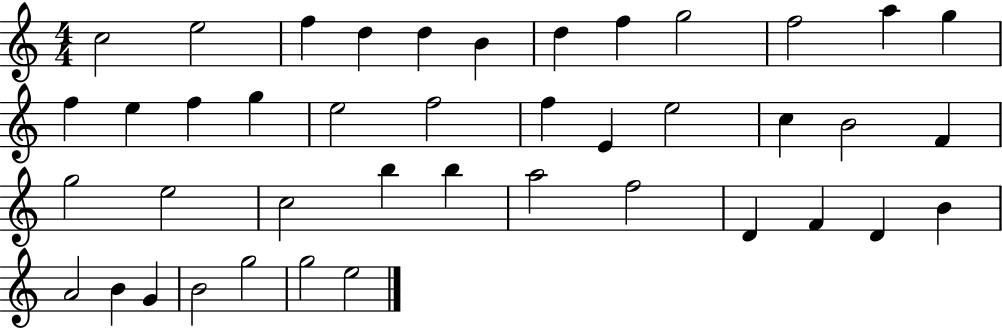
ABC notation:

X:1
T:
M:4/4
L:1/8
K:C
c4 e4 | f2 d2 d2 B2 | d2 f2 g4 | f4 a2 g2 |
f2 e2 f2 g2 | e4 f4 | f2 E2 e4 | c2 B4 F2 |
g4 e4 | c4 b2 b2 | a4 f4 | D2 F2 D2 B2 |
A4 B2 G2 | B4 g4 | g4 e4 |]